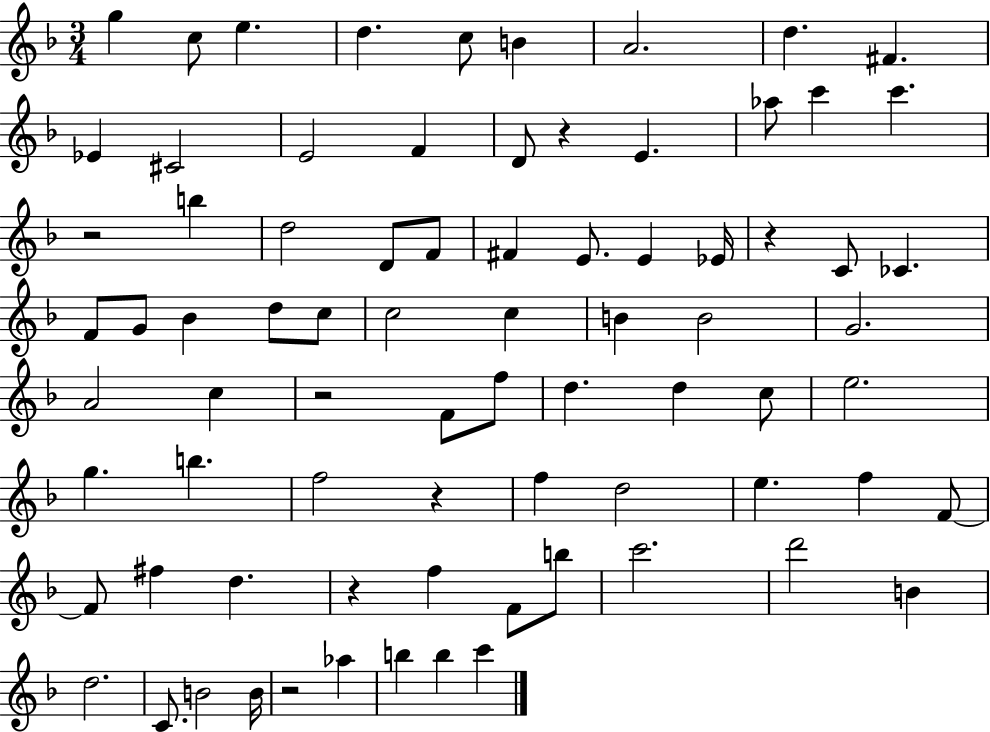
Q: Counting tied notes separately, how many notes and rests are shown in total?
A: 78